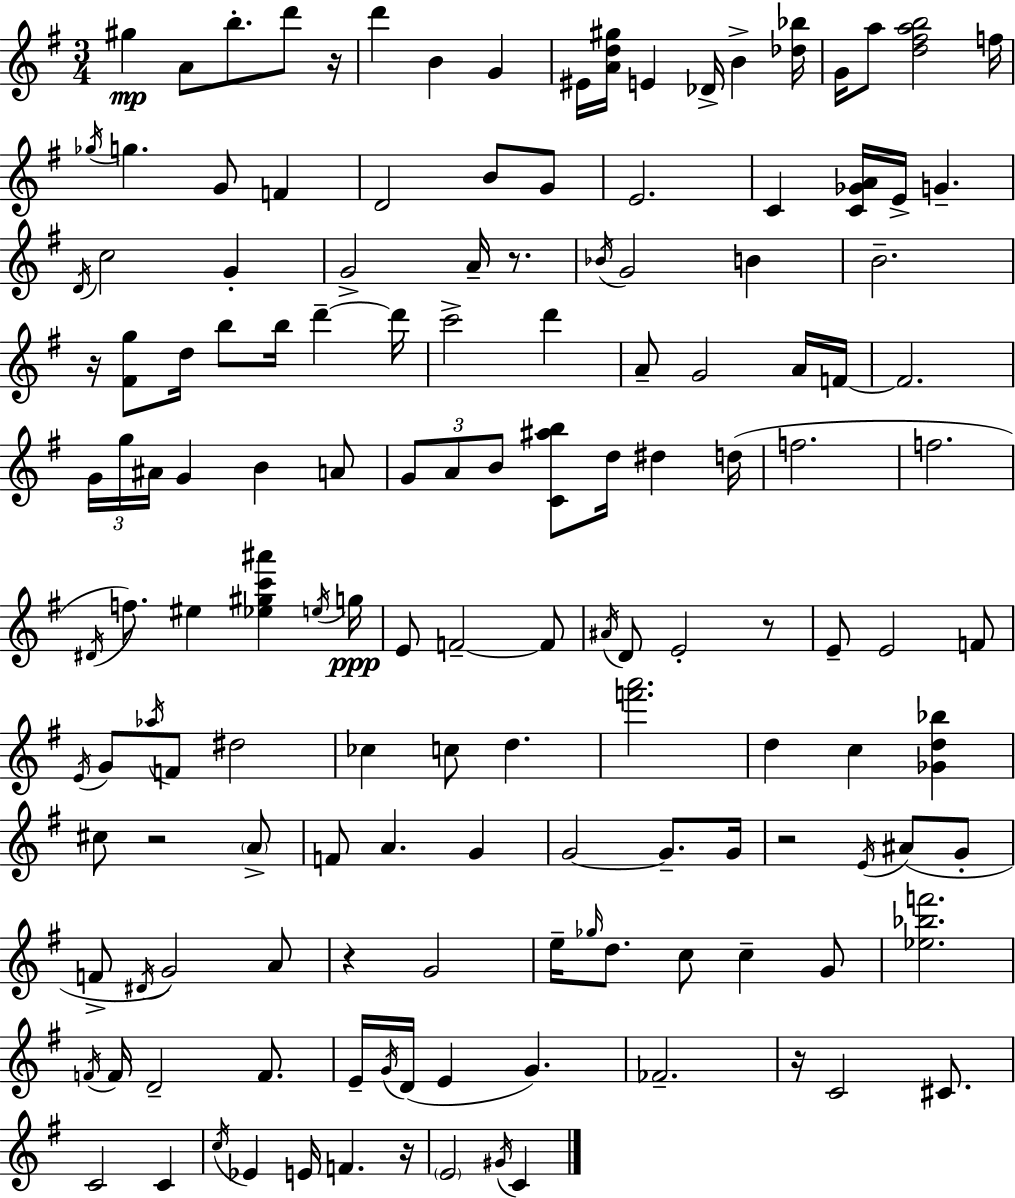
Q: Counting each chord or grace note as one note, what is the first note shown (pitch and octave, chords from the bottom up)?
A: G#5